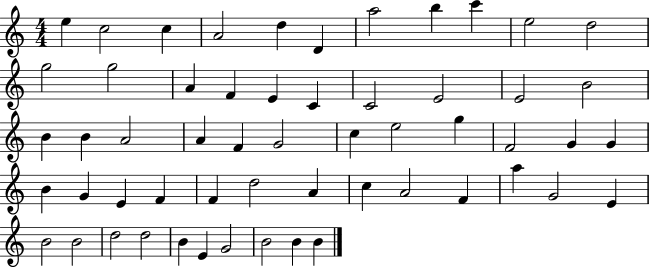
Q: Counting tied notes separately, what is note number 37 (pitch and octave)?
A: F4